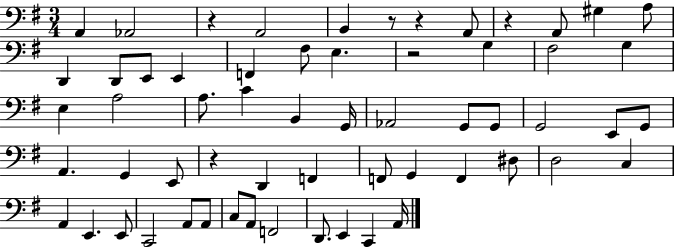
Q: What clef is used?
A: bass